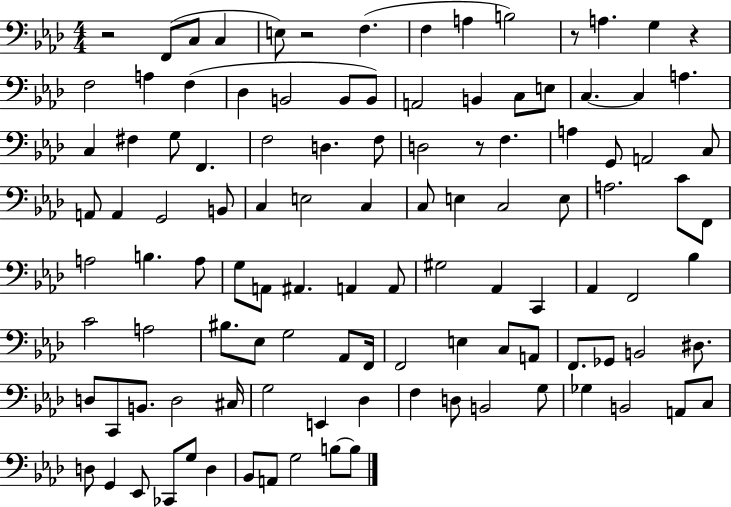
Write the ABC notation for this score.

X:1
T:
M:4/4
L:1/8
K:Ab clef=bass
z4 (F,, C, C,2 | =E,) z4 (F,3 | F,2 =A,2 =B,4) | z =A,3 G,2 z2 |
F,4 =A,2 (F,2 | D,2 =B,,4 =B,, =B,,) | =A,,4 =B,,2 C, =E, | C,3- C,2 =A,3 |
C,2 ^F,2 G, =F,,3 | F,4 =D,3 F, | =D,4 z F,3 | =A,2 G,, =A,,4 C, |
=A,, =A,,2 G,,4 =B,, | C,2 =E,4 C,2 | C, =E,2 C,4 =E, | =A,6 C F,, |
=A,4 =B,3 =A, | G, =A,, ^A,,3 =A,,2 =A,, | ^G,4 A,,2 C,,2 | A,,2 F,,4 B,2 |
C4 =A,4 | ^B,3/2 E, G,4 A,, F,,/2 | F,,4 =E,2 C, =A,, | F,,3/2 _G,, =B,,4 ^D,3/2 |
=D, C,, =B,,3/2 =D,4 ^C,/2 | G,4 =E,,2 D,2 | F,2 =D, =B,,4 G, | _G,2 =B,,4 =A,, C, |
=D, G,,2 E,, _C,, G, =D,2 | B,, =A,, G,4 =B,- =B, |]